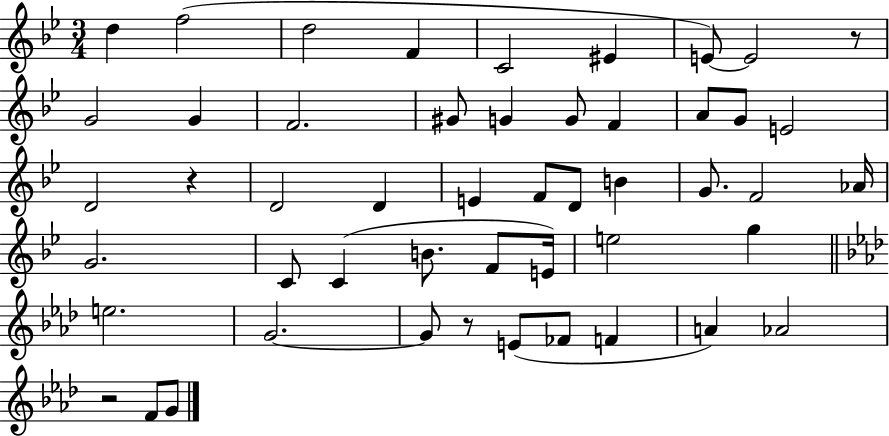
D5/q F5/h D5/h F4/q C4/h E#4/q E4/e E4/h R/e G4/h G4/q F4/h. G#4/e G4/q G4/e F4/q A4/e G4/e E4/h D4/h R/q D4/h D4/q E4/q F4/e D4/e B4/q G4/e. F4/h Ab4/s G4/h. C4/e C4/q B4/e. F4/e E4/s E5/h G5/q E5/h. G4/h. G4/e R/e E4/e Fb4/e F4/q A4/q Ab4/h R/h F4/e G4/e